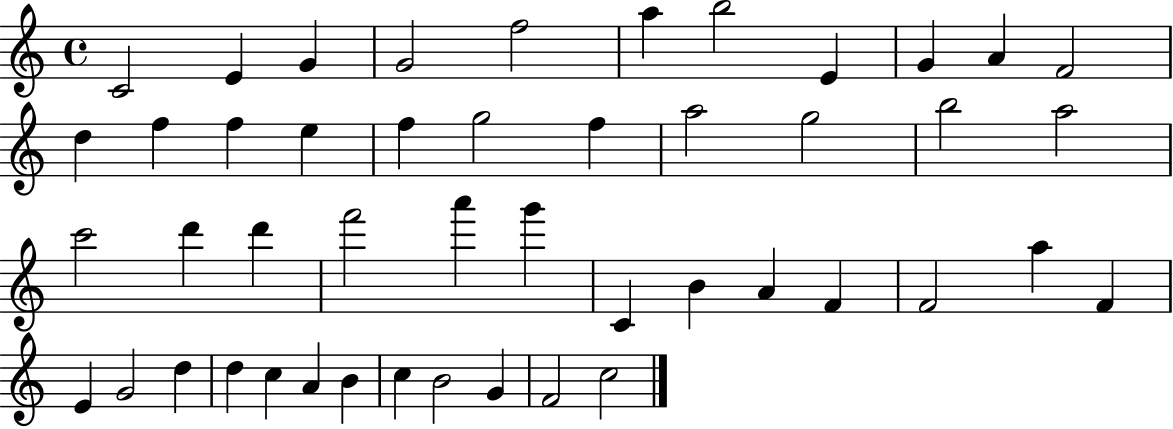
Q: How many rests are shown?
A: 0